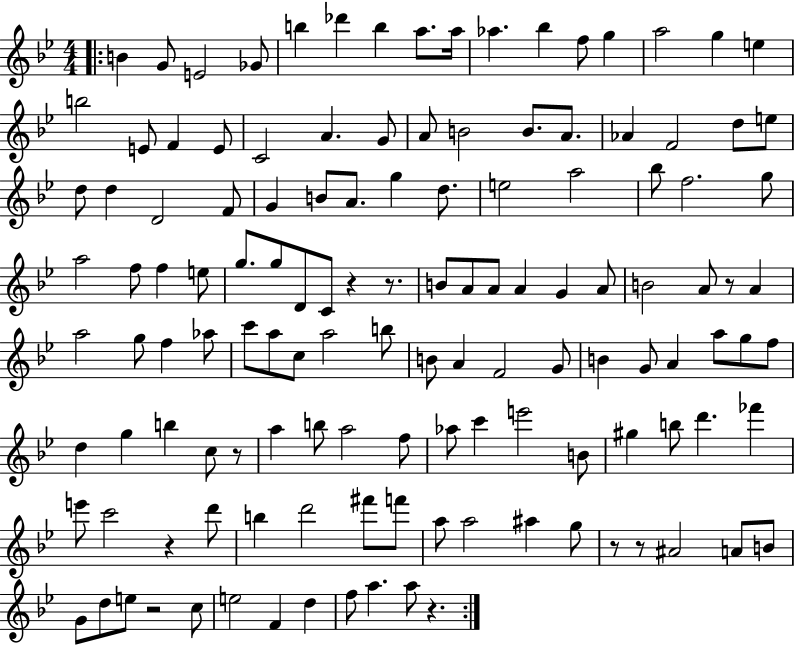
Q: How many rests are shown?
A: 9